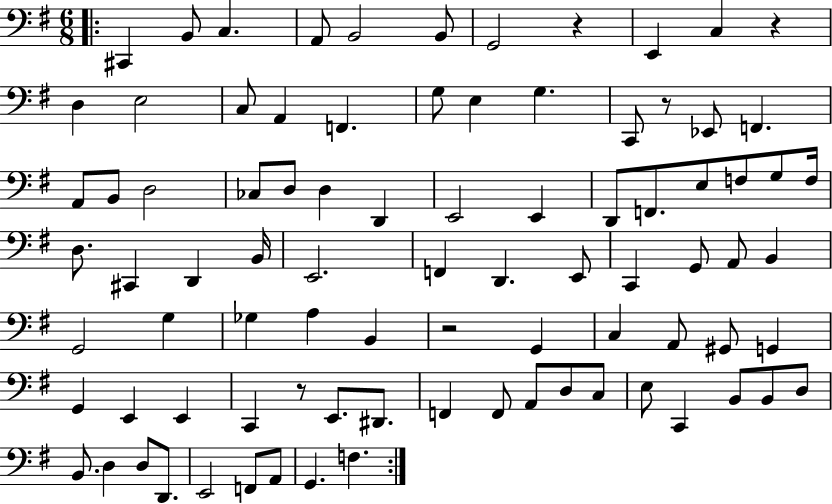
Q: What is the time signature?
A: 6/8